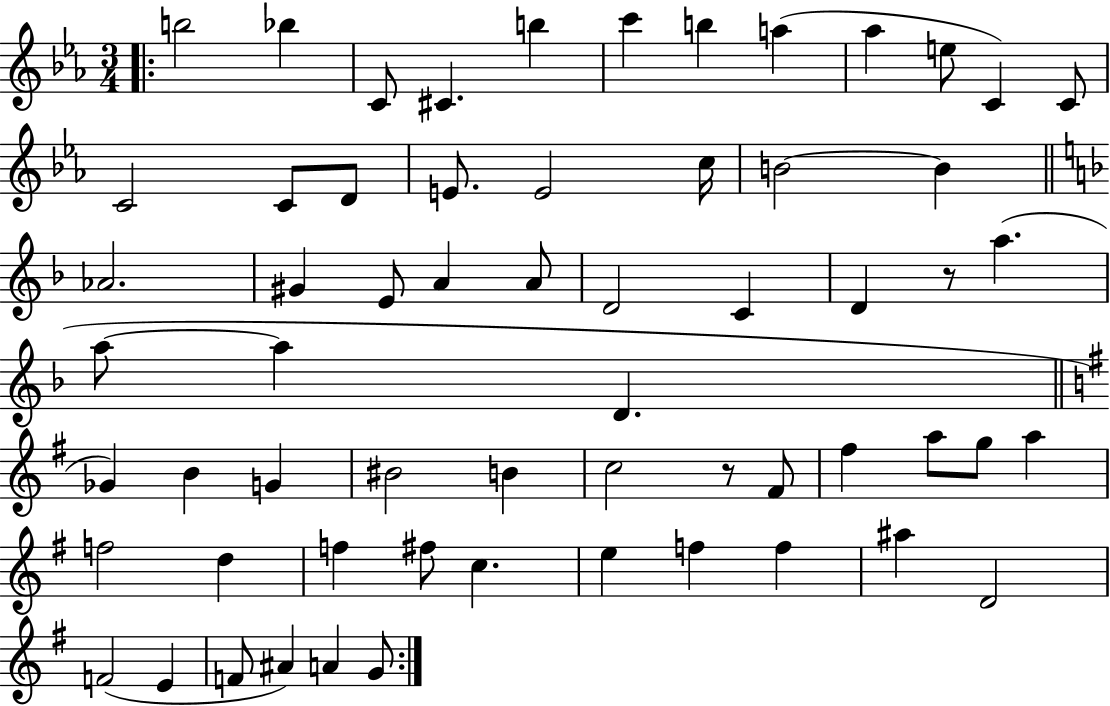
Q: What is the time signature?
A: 3/4